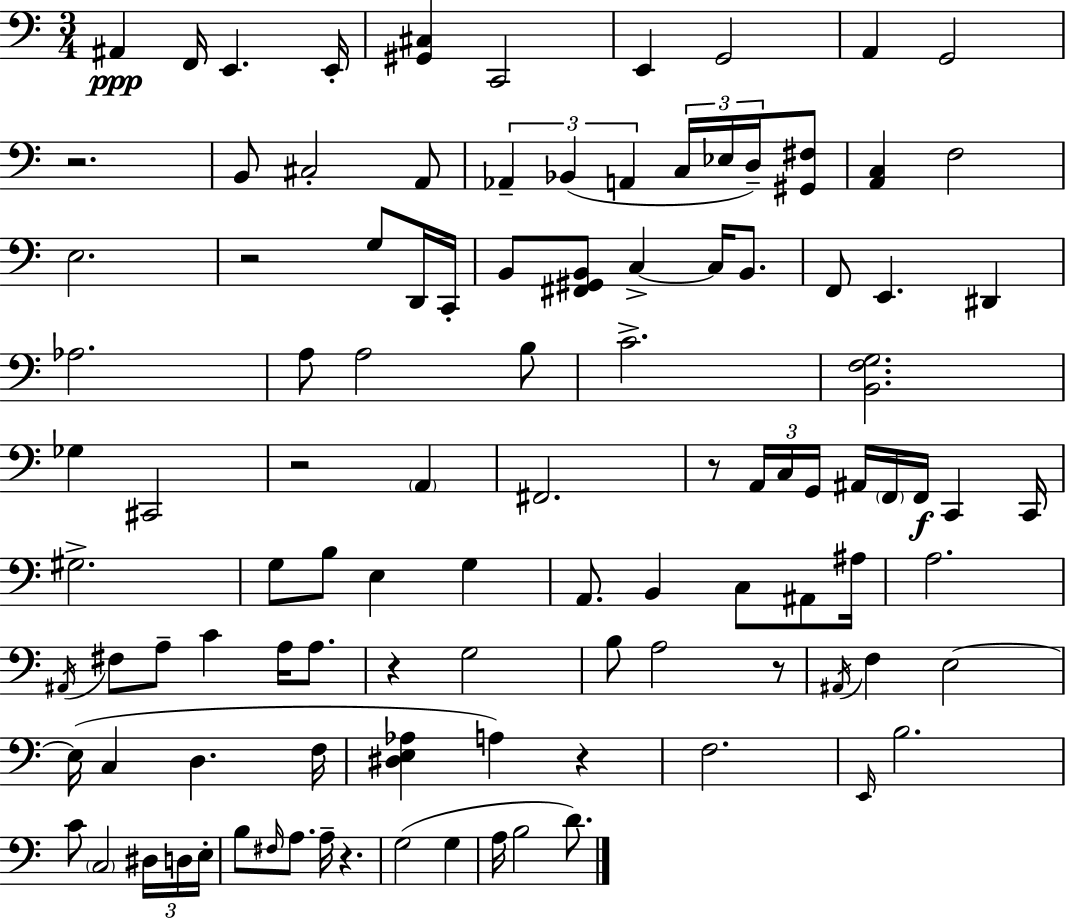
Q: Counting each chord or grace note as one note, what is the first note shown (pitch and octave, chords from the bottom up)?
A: A#2